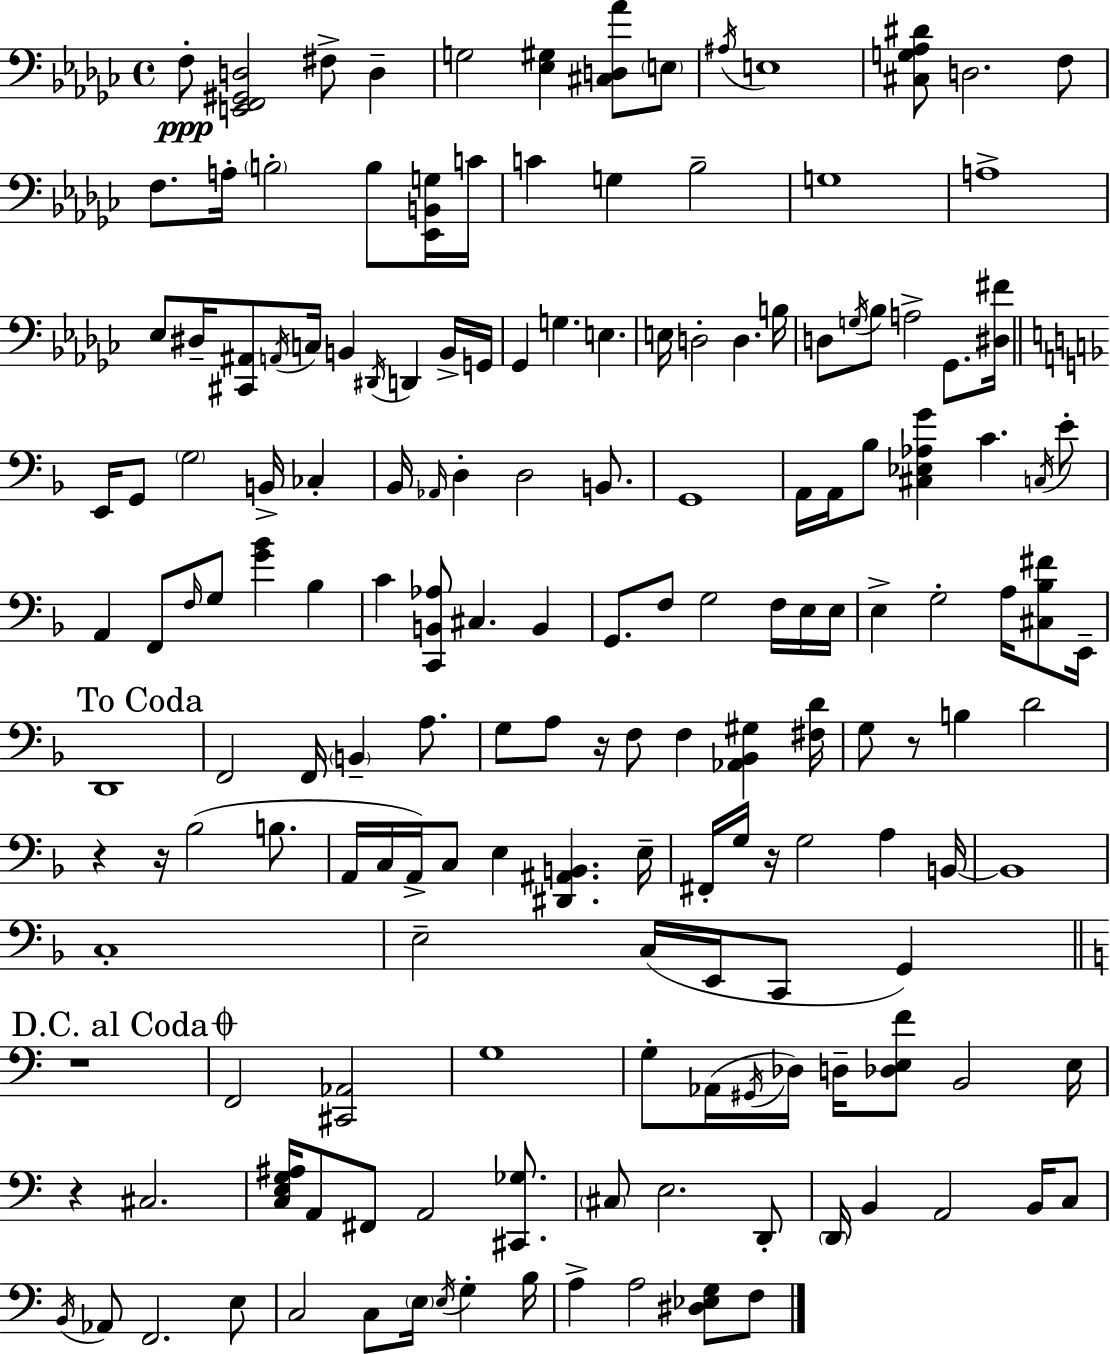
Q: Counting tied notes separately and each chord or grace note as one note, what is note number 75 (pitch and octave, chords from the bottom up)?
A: B2